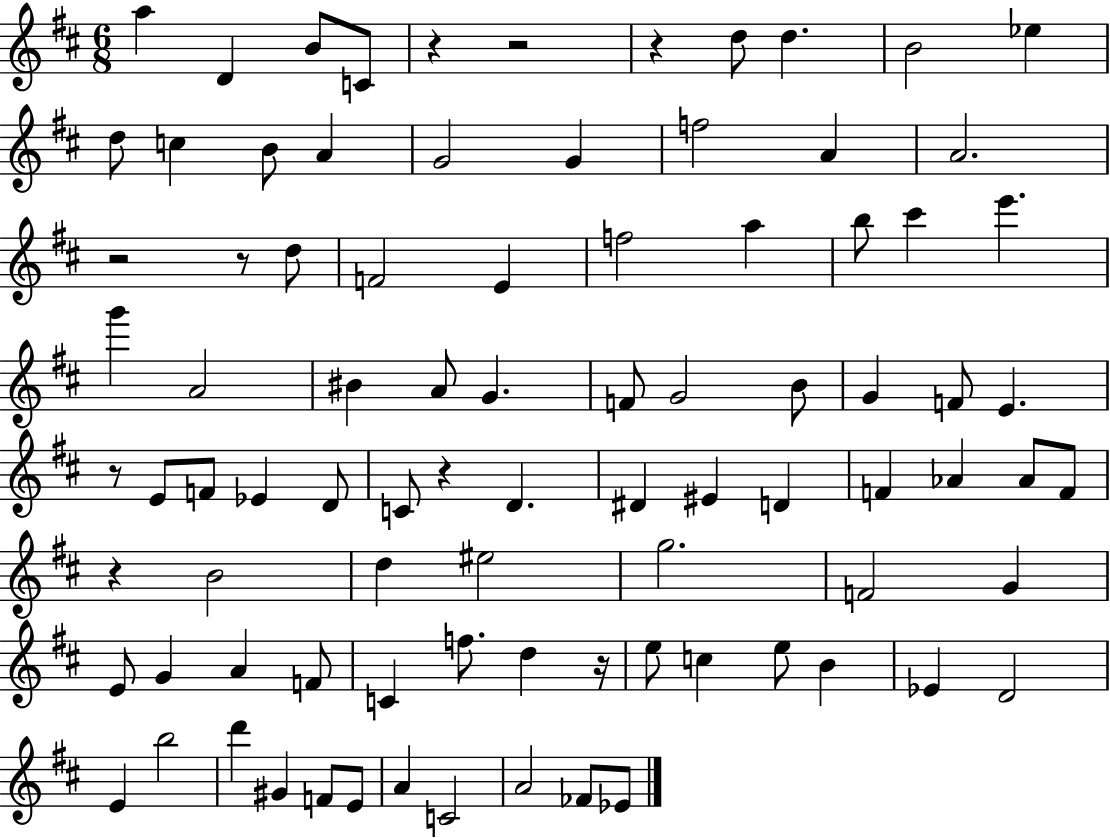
X:1
T:
M:6/8
L:1/8
K:D
a2 D2 B =C | z2 z4 | z2 d d3 | B4 _e2 |
d =c2 B A2 | G4 G2 | =f4 A2 | A6 |
z4 z d | =F4 E2 | =f4 a2 | b c'2 e'3 |
g'2 A4 | ^B2 A G3 | =F G4 B | G2 =F E3 |
z E =F _E2 D | =C z2 D3 | ^D2 ^E2 =D2 | =F2 _A2 _A =F |
z2 B4 | d2 ^e4 | g6 | =F4 G2 |
E G2 A2 =F | =C2 =f3/2 d2 z/2 | e =c2 e B2 | _E2 D4 |
E2 b4 | d'2 ^G2 =F E | A2 =C4 | A4 _F _E |]